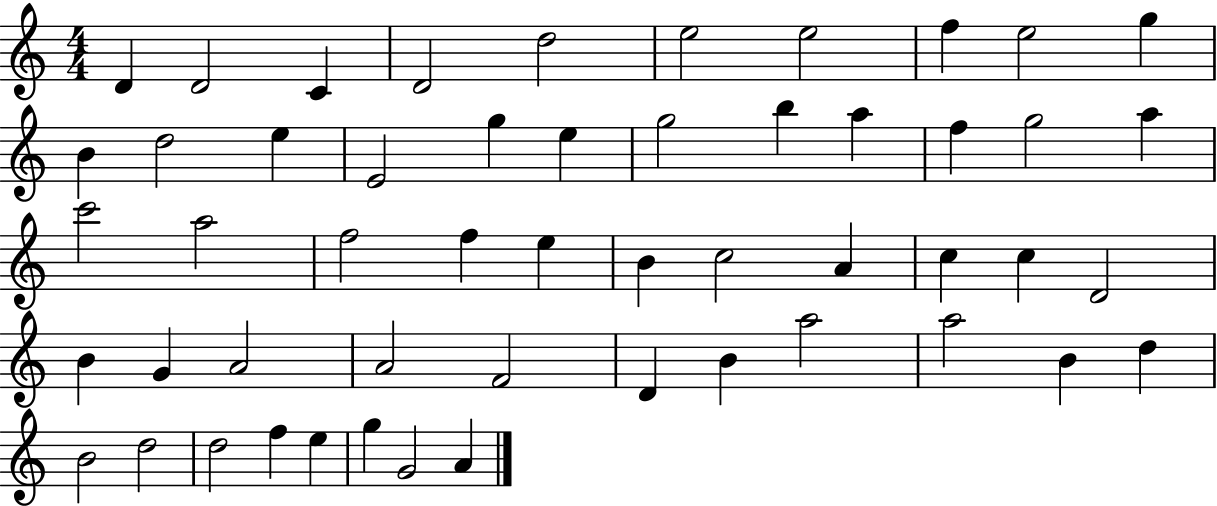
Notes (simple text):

D4/q D4/h C4/q D4/h D5/h E5/h E5/h F5/q E5/h G5/q B4/q D5/h E5/q E4/h G5/q E5/q G5/h B5/q A5/q F5/q G5/h A5/q C6/h A5/h F5/h F5/q E5/q B4/q C5/h A4/q C5/q C5/q D4/h B4/q G4/q A4/h A4/h F4/h D4/q B4/q A5/h A5/h B4/q D5/q B4/h D5/h D5/h F5/q E5/q G5/q G4/h A4/q